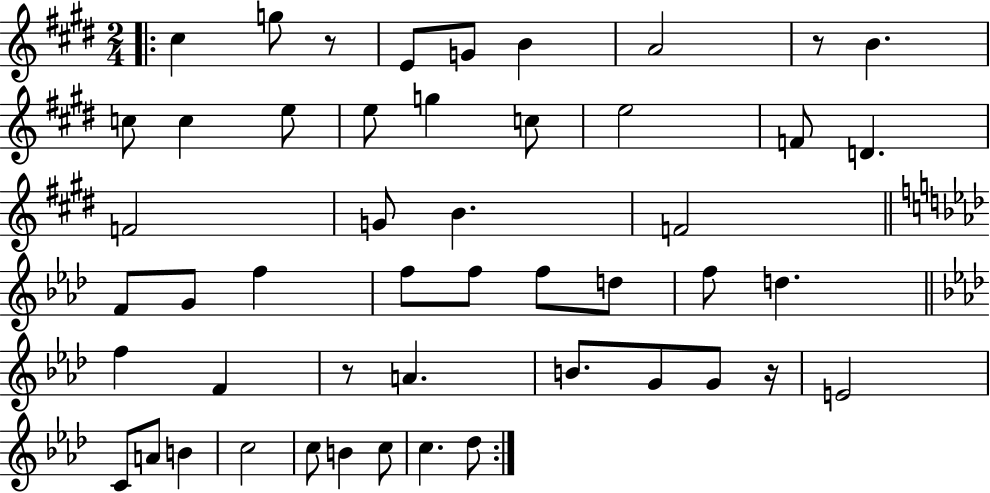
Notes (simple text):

C#5/q G5/e R/e E4/e G4/e B4/q A4/h R/e B4/q. C5/e C5/q E5/e E5/e G5/q C5/e E5/h F4/e D4/q. F4/h G4/e B4/q. F4/h F4/e G4/e F5/q F5/e F5/e F5/e D5/e F5/e D5/q. F5/q F4/q R/e A4/q. B4/e. G4/e G4/e R/s E4/h C4/e A4/e B4/q C5/h C5/e B4/q C5/e C5/q. Db5/e